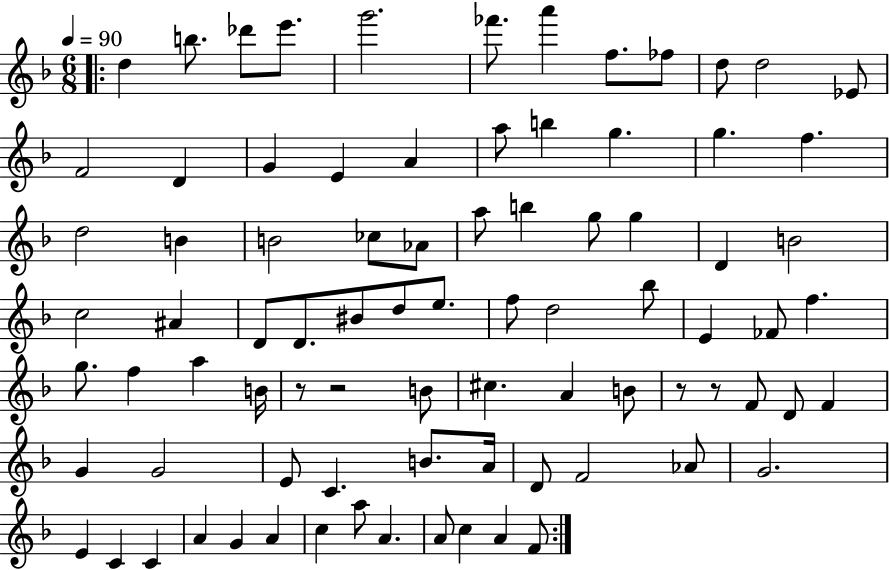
D5/q B5/e. Db6/e E6/e. G6/h. Fb6/e. A6/q F5/e. Fb5/e D5/e D5/h Eb4/e F4/h D4/q G4/q E4/q A4/q A5/e B5/q G5/q. G5/q. F5/q. D5/h B4/q B4/h Cb5/e Ab4/e A5/e B5/q G5/e G5/q D4/q B4/h C5/h A#4/q D4/e D4/e. B#4/e D5/e E5/e. F5/e D5/h Bb5/e E4/q Fb4/e F5/q. G5/e. F5/q A5/q B4/s R/e R/h B4/e C#5/q. A4/q B4/e R/e R/e F4/e D4/e F4/q G4/q G4/h E4/e C4/q. B4/e. A4/s D4/e F4/h Ab4/e G4/h. E4/q C4/q C4/q A4/q G4/q A4/q C5/q A5/e A4/q. A4/e C5/q A4/q F4/e